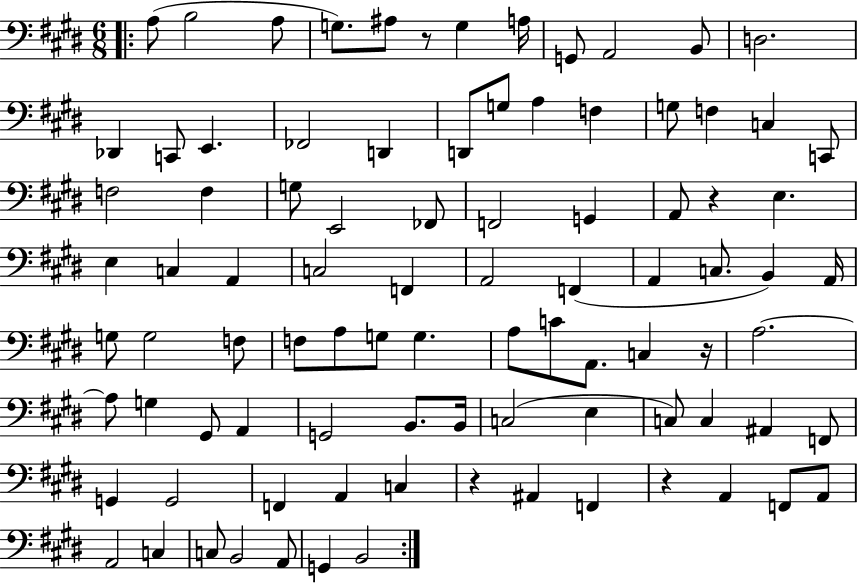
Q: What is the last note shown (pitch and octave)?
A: B2